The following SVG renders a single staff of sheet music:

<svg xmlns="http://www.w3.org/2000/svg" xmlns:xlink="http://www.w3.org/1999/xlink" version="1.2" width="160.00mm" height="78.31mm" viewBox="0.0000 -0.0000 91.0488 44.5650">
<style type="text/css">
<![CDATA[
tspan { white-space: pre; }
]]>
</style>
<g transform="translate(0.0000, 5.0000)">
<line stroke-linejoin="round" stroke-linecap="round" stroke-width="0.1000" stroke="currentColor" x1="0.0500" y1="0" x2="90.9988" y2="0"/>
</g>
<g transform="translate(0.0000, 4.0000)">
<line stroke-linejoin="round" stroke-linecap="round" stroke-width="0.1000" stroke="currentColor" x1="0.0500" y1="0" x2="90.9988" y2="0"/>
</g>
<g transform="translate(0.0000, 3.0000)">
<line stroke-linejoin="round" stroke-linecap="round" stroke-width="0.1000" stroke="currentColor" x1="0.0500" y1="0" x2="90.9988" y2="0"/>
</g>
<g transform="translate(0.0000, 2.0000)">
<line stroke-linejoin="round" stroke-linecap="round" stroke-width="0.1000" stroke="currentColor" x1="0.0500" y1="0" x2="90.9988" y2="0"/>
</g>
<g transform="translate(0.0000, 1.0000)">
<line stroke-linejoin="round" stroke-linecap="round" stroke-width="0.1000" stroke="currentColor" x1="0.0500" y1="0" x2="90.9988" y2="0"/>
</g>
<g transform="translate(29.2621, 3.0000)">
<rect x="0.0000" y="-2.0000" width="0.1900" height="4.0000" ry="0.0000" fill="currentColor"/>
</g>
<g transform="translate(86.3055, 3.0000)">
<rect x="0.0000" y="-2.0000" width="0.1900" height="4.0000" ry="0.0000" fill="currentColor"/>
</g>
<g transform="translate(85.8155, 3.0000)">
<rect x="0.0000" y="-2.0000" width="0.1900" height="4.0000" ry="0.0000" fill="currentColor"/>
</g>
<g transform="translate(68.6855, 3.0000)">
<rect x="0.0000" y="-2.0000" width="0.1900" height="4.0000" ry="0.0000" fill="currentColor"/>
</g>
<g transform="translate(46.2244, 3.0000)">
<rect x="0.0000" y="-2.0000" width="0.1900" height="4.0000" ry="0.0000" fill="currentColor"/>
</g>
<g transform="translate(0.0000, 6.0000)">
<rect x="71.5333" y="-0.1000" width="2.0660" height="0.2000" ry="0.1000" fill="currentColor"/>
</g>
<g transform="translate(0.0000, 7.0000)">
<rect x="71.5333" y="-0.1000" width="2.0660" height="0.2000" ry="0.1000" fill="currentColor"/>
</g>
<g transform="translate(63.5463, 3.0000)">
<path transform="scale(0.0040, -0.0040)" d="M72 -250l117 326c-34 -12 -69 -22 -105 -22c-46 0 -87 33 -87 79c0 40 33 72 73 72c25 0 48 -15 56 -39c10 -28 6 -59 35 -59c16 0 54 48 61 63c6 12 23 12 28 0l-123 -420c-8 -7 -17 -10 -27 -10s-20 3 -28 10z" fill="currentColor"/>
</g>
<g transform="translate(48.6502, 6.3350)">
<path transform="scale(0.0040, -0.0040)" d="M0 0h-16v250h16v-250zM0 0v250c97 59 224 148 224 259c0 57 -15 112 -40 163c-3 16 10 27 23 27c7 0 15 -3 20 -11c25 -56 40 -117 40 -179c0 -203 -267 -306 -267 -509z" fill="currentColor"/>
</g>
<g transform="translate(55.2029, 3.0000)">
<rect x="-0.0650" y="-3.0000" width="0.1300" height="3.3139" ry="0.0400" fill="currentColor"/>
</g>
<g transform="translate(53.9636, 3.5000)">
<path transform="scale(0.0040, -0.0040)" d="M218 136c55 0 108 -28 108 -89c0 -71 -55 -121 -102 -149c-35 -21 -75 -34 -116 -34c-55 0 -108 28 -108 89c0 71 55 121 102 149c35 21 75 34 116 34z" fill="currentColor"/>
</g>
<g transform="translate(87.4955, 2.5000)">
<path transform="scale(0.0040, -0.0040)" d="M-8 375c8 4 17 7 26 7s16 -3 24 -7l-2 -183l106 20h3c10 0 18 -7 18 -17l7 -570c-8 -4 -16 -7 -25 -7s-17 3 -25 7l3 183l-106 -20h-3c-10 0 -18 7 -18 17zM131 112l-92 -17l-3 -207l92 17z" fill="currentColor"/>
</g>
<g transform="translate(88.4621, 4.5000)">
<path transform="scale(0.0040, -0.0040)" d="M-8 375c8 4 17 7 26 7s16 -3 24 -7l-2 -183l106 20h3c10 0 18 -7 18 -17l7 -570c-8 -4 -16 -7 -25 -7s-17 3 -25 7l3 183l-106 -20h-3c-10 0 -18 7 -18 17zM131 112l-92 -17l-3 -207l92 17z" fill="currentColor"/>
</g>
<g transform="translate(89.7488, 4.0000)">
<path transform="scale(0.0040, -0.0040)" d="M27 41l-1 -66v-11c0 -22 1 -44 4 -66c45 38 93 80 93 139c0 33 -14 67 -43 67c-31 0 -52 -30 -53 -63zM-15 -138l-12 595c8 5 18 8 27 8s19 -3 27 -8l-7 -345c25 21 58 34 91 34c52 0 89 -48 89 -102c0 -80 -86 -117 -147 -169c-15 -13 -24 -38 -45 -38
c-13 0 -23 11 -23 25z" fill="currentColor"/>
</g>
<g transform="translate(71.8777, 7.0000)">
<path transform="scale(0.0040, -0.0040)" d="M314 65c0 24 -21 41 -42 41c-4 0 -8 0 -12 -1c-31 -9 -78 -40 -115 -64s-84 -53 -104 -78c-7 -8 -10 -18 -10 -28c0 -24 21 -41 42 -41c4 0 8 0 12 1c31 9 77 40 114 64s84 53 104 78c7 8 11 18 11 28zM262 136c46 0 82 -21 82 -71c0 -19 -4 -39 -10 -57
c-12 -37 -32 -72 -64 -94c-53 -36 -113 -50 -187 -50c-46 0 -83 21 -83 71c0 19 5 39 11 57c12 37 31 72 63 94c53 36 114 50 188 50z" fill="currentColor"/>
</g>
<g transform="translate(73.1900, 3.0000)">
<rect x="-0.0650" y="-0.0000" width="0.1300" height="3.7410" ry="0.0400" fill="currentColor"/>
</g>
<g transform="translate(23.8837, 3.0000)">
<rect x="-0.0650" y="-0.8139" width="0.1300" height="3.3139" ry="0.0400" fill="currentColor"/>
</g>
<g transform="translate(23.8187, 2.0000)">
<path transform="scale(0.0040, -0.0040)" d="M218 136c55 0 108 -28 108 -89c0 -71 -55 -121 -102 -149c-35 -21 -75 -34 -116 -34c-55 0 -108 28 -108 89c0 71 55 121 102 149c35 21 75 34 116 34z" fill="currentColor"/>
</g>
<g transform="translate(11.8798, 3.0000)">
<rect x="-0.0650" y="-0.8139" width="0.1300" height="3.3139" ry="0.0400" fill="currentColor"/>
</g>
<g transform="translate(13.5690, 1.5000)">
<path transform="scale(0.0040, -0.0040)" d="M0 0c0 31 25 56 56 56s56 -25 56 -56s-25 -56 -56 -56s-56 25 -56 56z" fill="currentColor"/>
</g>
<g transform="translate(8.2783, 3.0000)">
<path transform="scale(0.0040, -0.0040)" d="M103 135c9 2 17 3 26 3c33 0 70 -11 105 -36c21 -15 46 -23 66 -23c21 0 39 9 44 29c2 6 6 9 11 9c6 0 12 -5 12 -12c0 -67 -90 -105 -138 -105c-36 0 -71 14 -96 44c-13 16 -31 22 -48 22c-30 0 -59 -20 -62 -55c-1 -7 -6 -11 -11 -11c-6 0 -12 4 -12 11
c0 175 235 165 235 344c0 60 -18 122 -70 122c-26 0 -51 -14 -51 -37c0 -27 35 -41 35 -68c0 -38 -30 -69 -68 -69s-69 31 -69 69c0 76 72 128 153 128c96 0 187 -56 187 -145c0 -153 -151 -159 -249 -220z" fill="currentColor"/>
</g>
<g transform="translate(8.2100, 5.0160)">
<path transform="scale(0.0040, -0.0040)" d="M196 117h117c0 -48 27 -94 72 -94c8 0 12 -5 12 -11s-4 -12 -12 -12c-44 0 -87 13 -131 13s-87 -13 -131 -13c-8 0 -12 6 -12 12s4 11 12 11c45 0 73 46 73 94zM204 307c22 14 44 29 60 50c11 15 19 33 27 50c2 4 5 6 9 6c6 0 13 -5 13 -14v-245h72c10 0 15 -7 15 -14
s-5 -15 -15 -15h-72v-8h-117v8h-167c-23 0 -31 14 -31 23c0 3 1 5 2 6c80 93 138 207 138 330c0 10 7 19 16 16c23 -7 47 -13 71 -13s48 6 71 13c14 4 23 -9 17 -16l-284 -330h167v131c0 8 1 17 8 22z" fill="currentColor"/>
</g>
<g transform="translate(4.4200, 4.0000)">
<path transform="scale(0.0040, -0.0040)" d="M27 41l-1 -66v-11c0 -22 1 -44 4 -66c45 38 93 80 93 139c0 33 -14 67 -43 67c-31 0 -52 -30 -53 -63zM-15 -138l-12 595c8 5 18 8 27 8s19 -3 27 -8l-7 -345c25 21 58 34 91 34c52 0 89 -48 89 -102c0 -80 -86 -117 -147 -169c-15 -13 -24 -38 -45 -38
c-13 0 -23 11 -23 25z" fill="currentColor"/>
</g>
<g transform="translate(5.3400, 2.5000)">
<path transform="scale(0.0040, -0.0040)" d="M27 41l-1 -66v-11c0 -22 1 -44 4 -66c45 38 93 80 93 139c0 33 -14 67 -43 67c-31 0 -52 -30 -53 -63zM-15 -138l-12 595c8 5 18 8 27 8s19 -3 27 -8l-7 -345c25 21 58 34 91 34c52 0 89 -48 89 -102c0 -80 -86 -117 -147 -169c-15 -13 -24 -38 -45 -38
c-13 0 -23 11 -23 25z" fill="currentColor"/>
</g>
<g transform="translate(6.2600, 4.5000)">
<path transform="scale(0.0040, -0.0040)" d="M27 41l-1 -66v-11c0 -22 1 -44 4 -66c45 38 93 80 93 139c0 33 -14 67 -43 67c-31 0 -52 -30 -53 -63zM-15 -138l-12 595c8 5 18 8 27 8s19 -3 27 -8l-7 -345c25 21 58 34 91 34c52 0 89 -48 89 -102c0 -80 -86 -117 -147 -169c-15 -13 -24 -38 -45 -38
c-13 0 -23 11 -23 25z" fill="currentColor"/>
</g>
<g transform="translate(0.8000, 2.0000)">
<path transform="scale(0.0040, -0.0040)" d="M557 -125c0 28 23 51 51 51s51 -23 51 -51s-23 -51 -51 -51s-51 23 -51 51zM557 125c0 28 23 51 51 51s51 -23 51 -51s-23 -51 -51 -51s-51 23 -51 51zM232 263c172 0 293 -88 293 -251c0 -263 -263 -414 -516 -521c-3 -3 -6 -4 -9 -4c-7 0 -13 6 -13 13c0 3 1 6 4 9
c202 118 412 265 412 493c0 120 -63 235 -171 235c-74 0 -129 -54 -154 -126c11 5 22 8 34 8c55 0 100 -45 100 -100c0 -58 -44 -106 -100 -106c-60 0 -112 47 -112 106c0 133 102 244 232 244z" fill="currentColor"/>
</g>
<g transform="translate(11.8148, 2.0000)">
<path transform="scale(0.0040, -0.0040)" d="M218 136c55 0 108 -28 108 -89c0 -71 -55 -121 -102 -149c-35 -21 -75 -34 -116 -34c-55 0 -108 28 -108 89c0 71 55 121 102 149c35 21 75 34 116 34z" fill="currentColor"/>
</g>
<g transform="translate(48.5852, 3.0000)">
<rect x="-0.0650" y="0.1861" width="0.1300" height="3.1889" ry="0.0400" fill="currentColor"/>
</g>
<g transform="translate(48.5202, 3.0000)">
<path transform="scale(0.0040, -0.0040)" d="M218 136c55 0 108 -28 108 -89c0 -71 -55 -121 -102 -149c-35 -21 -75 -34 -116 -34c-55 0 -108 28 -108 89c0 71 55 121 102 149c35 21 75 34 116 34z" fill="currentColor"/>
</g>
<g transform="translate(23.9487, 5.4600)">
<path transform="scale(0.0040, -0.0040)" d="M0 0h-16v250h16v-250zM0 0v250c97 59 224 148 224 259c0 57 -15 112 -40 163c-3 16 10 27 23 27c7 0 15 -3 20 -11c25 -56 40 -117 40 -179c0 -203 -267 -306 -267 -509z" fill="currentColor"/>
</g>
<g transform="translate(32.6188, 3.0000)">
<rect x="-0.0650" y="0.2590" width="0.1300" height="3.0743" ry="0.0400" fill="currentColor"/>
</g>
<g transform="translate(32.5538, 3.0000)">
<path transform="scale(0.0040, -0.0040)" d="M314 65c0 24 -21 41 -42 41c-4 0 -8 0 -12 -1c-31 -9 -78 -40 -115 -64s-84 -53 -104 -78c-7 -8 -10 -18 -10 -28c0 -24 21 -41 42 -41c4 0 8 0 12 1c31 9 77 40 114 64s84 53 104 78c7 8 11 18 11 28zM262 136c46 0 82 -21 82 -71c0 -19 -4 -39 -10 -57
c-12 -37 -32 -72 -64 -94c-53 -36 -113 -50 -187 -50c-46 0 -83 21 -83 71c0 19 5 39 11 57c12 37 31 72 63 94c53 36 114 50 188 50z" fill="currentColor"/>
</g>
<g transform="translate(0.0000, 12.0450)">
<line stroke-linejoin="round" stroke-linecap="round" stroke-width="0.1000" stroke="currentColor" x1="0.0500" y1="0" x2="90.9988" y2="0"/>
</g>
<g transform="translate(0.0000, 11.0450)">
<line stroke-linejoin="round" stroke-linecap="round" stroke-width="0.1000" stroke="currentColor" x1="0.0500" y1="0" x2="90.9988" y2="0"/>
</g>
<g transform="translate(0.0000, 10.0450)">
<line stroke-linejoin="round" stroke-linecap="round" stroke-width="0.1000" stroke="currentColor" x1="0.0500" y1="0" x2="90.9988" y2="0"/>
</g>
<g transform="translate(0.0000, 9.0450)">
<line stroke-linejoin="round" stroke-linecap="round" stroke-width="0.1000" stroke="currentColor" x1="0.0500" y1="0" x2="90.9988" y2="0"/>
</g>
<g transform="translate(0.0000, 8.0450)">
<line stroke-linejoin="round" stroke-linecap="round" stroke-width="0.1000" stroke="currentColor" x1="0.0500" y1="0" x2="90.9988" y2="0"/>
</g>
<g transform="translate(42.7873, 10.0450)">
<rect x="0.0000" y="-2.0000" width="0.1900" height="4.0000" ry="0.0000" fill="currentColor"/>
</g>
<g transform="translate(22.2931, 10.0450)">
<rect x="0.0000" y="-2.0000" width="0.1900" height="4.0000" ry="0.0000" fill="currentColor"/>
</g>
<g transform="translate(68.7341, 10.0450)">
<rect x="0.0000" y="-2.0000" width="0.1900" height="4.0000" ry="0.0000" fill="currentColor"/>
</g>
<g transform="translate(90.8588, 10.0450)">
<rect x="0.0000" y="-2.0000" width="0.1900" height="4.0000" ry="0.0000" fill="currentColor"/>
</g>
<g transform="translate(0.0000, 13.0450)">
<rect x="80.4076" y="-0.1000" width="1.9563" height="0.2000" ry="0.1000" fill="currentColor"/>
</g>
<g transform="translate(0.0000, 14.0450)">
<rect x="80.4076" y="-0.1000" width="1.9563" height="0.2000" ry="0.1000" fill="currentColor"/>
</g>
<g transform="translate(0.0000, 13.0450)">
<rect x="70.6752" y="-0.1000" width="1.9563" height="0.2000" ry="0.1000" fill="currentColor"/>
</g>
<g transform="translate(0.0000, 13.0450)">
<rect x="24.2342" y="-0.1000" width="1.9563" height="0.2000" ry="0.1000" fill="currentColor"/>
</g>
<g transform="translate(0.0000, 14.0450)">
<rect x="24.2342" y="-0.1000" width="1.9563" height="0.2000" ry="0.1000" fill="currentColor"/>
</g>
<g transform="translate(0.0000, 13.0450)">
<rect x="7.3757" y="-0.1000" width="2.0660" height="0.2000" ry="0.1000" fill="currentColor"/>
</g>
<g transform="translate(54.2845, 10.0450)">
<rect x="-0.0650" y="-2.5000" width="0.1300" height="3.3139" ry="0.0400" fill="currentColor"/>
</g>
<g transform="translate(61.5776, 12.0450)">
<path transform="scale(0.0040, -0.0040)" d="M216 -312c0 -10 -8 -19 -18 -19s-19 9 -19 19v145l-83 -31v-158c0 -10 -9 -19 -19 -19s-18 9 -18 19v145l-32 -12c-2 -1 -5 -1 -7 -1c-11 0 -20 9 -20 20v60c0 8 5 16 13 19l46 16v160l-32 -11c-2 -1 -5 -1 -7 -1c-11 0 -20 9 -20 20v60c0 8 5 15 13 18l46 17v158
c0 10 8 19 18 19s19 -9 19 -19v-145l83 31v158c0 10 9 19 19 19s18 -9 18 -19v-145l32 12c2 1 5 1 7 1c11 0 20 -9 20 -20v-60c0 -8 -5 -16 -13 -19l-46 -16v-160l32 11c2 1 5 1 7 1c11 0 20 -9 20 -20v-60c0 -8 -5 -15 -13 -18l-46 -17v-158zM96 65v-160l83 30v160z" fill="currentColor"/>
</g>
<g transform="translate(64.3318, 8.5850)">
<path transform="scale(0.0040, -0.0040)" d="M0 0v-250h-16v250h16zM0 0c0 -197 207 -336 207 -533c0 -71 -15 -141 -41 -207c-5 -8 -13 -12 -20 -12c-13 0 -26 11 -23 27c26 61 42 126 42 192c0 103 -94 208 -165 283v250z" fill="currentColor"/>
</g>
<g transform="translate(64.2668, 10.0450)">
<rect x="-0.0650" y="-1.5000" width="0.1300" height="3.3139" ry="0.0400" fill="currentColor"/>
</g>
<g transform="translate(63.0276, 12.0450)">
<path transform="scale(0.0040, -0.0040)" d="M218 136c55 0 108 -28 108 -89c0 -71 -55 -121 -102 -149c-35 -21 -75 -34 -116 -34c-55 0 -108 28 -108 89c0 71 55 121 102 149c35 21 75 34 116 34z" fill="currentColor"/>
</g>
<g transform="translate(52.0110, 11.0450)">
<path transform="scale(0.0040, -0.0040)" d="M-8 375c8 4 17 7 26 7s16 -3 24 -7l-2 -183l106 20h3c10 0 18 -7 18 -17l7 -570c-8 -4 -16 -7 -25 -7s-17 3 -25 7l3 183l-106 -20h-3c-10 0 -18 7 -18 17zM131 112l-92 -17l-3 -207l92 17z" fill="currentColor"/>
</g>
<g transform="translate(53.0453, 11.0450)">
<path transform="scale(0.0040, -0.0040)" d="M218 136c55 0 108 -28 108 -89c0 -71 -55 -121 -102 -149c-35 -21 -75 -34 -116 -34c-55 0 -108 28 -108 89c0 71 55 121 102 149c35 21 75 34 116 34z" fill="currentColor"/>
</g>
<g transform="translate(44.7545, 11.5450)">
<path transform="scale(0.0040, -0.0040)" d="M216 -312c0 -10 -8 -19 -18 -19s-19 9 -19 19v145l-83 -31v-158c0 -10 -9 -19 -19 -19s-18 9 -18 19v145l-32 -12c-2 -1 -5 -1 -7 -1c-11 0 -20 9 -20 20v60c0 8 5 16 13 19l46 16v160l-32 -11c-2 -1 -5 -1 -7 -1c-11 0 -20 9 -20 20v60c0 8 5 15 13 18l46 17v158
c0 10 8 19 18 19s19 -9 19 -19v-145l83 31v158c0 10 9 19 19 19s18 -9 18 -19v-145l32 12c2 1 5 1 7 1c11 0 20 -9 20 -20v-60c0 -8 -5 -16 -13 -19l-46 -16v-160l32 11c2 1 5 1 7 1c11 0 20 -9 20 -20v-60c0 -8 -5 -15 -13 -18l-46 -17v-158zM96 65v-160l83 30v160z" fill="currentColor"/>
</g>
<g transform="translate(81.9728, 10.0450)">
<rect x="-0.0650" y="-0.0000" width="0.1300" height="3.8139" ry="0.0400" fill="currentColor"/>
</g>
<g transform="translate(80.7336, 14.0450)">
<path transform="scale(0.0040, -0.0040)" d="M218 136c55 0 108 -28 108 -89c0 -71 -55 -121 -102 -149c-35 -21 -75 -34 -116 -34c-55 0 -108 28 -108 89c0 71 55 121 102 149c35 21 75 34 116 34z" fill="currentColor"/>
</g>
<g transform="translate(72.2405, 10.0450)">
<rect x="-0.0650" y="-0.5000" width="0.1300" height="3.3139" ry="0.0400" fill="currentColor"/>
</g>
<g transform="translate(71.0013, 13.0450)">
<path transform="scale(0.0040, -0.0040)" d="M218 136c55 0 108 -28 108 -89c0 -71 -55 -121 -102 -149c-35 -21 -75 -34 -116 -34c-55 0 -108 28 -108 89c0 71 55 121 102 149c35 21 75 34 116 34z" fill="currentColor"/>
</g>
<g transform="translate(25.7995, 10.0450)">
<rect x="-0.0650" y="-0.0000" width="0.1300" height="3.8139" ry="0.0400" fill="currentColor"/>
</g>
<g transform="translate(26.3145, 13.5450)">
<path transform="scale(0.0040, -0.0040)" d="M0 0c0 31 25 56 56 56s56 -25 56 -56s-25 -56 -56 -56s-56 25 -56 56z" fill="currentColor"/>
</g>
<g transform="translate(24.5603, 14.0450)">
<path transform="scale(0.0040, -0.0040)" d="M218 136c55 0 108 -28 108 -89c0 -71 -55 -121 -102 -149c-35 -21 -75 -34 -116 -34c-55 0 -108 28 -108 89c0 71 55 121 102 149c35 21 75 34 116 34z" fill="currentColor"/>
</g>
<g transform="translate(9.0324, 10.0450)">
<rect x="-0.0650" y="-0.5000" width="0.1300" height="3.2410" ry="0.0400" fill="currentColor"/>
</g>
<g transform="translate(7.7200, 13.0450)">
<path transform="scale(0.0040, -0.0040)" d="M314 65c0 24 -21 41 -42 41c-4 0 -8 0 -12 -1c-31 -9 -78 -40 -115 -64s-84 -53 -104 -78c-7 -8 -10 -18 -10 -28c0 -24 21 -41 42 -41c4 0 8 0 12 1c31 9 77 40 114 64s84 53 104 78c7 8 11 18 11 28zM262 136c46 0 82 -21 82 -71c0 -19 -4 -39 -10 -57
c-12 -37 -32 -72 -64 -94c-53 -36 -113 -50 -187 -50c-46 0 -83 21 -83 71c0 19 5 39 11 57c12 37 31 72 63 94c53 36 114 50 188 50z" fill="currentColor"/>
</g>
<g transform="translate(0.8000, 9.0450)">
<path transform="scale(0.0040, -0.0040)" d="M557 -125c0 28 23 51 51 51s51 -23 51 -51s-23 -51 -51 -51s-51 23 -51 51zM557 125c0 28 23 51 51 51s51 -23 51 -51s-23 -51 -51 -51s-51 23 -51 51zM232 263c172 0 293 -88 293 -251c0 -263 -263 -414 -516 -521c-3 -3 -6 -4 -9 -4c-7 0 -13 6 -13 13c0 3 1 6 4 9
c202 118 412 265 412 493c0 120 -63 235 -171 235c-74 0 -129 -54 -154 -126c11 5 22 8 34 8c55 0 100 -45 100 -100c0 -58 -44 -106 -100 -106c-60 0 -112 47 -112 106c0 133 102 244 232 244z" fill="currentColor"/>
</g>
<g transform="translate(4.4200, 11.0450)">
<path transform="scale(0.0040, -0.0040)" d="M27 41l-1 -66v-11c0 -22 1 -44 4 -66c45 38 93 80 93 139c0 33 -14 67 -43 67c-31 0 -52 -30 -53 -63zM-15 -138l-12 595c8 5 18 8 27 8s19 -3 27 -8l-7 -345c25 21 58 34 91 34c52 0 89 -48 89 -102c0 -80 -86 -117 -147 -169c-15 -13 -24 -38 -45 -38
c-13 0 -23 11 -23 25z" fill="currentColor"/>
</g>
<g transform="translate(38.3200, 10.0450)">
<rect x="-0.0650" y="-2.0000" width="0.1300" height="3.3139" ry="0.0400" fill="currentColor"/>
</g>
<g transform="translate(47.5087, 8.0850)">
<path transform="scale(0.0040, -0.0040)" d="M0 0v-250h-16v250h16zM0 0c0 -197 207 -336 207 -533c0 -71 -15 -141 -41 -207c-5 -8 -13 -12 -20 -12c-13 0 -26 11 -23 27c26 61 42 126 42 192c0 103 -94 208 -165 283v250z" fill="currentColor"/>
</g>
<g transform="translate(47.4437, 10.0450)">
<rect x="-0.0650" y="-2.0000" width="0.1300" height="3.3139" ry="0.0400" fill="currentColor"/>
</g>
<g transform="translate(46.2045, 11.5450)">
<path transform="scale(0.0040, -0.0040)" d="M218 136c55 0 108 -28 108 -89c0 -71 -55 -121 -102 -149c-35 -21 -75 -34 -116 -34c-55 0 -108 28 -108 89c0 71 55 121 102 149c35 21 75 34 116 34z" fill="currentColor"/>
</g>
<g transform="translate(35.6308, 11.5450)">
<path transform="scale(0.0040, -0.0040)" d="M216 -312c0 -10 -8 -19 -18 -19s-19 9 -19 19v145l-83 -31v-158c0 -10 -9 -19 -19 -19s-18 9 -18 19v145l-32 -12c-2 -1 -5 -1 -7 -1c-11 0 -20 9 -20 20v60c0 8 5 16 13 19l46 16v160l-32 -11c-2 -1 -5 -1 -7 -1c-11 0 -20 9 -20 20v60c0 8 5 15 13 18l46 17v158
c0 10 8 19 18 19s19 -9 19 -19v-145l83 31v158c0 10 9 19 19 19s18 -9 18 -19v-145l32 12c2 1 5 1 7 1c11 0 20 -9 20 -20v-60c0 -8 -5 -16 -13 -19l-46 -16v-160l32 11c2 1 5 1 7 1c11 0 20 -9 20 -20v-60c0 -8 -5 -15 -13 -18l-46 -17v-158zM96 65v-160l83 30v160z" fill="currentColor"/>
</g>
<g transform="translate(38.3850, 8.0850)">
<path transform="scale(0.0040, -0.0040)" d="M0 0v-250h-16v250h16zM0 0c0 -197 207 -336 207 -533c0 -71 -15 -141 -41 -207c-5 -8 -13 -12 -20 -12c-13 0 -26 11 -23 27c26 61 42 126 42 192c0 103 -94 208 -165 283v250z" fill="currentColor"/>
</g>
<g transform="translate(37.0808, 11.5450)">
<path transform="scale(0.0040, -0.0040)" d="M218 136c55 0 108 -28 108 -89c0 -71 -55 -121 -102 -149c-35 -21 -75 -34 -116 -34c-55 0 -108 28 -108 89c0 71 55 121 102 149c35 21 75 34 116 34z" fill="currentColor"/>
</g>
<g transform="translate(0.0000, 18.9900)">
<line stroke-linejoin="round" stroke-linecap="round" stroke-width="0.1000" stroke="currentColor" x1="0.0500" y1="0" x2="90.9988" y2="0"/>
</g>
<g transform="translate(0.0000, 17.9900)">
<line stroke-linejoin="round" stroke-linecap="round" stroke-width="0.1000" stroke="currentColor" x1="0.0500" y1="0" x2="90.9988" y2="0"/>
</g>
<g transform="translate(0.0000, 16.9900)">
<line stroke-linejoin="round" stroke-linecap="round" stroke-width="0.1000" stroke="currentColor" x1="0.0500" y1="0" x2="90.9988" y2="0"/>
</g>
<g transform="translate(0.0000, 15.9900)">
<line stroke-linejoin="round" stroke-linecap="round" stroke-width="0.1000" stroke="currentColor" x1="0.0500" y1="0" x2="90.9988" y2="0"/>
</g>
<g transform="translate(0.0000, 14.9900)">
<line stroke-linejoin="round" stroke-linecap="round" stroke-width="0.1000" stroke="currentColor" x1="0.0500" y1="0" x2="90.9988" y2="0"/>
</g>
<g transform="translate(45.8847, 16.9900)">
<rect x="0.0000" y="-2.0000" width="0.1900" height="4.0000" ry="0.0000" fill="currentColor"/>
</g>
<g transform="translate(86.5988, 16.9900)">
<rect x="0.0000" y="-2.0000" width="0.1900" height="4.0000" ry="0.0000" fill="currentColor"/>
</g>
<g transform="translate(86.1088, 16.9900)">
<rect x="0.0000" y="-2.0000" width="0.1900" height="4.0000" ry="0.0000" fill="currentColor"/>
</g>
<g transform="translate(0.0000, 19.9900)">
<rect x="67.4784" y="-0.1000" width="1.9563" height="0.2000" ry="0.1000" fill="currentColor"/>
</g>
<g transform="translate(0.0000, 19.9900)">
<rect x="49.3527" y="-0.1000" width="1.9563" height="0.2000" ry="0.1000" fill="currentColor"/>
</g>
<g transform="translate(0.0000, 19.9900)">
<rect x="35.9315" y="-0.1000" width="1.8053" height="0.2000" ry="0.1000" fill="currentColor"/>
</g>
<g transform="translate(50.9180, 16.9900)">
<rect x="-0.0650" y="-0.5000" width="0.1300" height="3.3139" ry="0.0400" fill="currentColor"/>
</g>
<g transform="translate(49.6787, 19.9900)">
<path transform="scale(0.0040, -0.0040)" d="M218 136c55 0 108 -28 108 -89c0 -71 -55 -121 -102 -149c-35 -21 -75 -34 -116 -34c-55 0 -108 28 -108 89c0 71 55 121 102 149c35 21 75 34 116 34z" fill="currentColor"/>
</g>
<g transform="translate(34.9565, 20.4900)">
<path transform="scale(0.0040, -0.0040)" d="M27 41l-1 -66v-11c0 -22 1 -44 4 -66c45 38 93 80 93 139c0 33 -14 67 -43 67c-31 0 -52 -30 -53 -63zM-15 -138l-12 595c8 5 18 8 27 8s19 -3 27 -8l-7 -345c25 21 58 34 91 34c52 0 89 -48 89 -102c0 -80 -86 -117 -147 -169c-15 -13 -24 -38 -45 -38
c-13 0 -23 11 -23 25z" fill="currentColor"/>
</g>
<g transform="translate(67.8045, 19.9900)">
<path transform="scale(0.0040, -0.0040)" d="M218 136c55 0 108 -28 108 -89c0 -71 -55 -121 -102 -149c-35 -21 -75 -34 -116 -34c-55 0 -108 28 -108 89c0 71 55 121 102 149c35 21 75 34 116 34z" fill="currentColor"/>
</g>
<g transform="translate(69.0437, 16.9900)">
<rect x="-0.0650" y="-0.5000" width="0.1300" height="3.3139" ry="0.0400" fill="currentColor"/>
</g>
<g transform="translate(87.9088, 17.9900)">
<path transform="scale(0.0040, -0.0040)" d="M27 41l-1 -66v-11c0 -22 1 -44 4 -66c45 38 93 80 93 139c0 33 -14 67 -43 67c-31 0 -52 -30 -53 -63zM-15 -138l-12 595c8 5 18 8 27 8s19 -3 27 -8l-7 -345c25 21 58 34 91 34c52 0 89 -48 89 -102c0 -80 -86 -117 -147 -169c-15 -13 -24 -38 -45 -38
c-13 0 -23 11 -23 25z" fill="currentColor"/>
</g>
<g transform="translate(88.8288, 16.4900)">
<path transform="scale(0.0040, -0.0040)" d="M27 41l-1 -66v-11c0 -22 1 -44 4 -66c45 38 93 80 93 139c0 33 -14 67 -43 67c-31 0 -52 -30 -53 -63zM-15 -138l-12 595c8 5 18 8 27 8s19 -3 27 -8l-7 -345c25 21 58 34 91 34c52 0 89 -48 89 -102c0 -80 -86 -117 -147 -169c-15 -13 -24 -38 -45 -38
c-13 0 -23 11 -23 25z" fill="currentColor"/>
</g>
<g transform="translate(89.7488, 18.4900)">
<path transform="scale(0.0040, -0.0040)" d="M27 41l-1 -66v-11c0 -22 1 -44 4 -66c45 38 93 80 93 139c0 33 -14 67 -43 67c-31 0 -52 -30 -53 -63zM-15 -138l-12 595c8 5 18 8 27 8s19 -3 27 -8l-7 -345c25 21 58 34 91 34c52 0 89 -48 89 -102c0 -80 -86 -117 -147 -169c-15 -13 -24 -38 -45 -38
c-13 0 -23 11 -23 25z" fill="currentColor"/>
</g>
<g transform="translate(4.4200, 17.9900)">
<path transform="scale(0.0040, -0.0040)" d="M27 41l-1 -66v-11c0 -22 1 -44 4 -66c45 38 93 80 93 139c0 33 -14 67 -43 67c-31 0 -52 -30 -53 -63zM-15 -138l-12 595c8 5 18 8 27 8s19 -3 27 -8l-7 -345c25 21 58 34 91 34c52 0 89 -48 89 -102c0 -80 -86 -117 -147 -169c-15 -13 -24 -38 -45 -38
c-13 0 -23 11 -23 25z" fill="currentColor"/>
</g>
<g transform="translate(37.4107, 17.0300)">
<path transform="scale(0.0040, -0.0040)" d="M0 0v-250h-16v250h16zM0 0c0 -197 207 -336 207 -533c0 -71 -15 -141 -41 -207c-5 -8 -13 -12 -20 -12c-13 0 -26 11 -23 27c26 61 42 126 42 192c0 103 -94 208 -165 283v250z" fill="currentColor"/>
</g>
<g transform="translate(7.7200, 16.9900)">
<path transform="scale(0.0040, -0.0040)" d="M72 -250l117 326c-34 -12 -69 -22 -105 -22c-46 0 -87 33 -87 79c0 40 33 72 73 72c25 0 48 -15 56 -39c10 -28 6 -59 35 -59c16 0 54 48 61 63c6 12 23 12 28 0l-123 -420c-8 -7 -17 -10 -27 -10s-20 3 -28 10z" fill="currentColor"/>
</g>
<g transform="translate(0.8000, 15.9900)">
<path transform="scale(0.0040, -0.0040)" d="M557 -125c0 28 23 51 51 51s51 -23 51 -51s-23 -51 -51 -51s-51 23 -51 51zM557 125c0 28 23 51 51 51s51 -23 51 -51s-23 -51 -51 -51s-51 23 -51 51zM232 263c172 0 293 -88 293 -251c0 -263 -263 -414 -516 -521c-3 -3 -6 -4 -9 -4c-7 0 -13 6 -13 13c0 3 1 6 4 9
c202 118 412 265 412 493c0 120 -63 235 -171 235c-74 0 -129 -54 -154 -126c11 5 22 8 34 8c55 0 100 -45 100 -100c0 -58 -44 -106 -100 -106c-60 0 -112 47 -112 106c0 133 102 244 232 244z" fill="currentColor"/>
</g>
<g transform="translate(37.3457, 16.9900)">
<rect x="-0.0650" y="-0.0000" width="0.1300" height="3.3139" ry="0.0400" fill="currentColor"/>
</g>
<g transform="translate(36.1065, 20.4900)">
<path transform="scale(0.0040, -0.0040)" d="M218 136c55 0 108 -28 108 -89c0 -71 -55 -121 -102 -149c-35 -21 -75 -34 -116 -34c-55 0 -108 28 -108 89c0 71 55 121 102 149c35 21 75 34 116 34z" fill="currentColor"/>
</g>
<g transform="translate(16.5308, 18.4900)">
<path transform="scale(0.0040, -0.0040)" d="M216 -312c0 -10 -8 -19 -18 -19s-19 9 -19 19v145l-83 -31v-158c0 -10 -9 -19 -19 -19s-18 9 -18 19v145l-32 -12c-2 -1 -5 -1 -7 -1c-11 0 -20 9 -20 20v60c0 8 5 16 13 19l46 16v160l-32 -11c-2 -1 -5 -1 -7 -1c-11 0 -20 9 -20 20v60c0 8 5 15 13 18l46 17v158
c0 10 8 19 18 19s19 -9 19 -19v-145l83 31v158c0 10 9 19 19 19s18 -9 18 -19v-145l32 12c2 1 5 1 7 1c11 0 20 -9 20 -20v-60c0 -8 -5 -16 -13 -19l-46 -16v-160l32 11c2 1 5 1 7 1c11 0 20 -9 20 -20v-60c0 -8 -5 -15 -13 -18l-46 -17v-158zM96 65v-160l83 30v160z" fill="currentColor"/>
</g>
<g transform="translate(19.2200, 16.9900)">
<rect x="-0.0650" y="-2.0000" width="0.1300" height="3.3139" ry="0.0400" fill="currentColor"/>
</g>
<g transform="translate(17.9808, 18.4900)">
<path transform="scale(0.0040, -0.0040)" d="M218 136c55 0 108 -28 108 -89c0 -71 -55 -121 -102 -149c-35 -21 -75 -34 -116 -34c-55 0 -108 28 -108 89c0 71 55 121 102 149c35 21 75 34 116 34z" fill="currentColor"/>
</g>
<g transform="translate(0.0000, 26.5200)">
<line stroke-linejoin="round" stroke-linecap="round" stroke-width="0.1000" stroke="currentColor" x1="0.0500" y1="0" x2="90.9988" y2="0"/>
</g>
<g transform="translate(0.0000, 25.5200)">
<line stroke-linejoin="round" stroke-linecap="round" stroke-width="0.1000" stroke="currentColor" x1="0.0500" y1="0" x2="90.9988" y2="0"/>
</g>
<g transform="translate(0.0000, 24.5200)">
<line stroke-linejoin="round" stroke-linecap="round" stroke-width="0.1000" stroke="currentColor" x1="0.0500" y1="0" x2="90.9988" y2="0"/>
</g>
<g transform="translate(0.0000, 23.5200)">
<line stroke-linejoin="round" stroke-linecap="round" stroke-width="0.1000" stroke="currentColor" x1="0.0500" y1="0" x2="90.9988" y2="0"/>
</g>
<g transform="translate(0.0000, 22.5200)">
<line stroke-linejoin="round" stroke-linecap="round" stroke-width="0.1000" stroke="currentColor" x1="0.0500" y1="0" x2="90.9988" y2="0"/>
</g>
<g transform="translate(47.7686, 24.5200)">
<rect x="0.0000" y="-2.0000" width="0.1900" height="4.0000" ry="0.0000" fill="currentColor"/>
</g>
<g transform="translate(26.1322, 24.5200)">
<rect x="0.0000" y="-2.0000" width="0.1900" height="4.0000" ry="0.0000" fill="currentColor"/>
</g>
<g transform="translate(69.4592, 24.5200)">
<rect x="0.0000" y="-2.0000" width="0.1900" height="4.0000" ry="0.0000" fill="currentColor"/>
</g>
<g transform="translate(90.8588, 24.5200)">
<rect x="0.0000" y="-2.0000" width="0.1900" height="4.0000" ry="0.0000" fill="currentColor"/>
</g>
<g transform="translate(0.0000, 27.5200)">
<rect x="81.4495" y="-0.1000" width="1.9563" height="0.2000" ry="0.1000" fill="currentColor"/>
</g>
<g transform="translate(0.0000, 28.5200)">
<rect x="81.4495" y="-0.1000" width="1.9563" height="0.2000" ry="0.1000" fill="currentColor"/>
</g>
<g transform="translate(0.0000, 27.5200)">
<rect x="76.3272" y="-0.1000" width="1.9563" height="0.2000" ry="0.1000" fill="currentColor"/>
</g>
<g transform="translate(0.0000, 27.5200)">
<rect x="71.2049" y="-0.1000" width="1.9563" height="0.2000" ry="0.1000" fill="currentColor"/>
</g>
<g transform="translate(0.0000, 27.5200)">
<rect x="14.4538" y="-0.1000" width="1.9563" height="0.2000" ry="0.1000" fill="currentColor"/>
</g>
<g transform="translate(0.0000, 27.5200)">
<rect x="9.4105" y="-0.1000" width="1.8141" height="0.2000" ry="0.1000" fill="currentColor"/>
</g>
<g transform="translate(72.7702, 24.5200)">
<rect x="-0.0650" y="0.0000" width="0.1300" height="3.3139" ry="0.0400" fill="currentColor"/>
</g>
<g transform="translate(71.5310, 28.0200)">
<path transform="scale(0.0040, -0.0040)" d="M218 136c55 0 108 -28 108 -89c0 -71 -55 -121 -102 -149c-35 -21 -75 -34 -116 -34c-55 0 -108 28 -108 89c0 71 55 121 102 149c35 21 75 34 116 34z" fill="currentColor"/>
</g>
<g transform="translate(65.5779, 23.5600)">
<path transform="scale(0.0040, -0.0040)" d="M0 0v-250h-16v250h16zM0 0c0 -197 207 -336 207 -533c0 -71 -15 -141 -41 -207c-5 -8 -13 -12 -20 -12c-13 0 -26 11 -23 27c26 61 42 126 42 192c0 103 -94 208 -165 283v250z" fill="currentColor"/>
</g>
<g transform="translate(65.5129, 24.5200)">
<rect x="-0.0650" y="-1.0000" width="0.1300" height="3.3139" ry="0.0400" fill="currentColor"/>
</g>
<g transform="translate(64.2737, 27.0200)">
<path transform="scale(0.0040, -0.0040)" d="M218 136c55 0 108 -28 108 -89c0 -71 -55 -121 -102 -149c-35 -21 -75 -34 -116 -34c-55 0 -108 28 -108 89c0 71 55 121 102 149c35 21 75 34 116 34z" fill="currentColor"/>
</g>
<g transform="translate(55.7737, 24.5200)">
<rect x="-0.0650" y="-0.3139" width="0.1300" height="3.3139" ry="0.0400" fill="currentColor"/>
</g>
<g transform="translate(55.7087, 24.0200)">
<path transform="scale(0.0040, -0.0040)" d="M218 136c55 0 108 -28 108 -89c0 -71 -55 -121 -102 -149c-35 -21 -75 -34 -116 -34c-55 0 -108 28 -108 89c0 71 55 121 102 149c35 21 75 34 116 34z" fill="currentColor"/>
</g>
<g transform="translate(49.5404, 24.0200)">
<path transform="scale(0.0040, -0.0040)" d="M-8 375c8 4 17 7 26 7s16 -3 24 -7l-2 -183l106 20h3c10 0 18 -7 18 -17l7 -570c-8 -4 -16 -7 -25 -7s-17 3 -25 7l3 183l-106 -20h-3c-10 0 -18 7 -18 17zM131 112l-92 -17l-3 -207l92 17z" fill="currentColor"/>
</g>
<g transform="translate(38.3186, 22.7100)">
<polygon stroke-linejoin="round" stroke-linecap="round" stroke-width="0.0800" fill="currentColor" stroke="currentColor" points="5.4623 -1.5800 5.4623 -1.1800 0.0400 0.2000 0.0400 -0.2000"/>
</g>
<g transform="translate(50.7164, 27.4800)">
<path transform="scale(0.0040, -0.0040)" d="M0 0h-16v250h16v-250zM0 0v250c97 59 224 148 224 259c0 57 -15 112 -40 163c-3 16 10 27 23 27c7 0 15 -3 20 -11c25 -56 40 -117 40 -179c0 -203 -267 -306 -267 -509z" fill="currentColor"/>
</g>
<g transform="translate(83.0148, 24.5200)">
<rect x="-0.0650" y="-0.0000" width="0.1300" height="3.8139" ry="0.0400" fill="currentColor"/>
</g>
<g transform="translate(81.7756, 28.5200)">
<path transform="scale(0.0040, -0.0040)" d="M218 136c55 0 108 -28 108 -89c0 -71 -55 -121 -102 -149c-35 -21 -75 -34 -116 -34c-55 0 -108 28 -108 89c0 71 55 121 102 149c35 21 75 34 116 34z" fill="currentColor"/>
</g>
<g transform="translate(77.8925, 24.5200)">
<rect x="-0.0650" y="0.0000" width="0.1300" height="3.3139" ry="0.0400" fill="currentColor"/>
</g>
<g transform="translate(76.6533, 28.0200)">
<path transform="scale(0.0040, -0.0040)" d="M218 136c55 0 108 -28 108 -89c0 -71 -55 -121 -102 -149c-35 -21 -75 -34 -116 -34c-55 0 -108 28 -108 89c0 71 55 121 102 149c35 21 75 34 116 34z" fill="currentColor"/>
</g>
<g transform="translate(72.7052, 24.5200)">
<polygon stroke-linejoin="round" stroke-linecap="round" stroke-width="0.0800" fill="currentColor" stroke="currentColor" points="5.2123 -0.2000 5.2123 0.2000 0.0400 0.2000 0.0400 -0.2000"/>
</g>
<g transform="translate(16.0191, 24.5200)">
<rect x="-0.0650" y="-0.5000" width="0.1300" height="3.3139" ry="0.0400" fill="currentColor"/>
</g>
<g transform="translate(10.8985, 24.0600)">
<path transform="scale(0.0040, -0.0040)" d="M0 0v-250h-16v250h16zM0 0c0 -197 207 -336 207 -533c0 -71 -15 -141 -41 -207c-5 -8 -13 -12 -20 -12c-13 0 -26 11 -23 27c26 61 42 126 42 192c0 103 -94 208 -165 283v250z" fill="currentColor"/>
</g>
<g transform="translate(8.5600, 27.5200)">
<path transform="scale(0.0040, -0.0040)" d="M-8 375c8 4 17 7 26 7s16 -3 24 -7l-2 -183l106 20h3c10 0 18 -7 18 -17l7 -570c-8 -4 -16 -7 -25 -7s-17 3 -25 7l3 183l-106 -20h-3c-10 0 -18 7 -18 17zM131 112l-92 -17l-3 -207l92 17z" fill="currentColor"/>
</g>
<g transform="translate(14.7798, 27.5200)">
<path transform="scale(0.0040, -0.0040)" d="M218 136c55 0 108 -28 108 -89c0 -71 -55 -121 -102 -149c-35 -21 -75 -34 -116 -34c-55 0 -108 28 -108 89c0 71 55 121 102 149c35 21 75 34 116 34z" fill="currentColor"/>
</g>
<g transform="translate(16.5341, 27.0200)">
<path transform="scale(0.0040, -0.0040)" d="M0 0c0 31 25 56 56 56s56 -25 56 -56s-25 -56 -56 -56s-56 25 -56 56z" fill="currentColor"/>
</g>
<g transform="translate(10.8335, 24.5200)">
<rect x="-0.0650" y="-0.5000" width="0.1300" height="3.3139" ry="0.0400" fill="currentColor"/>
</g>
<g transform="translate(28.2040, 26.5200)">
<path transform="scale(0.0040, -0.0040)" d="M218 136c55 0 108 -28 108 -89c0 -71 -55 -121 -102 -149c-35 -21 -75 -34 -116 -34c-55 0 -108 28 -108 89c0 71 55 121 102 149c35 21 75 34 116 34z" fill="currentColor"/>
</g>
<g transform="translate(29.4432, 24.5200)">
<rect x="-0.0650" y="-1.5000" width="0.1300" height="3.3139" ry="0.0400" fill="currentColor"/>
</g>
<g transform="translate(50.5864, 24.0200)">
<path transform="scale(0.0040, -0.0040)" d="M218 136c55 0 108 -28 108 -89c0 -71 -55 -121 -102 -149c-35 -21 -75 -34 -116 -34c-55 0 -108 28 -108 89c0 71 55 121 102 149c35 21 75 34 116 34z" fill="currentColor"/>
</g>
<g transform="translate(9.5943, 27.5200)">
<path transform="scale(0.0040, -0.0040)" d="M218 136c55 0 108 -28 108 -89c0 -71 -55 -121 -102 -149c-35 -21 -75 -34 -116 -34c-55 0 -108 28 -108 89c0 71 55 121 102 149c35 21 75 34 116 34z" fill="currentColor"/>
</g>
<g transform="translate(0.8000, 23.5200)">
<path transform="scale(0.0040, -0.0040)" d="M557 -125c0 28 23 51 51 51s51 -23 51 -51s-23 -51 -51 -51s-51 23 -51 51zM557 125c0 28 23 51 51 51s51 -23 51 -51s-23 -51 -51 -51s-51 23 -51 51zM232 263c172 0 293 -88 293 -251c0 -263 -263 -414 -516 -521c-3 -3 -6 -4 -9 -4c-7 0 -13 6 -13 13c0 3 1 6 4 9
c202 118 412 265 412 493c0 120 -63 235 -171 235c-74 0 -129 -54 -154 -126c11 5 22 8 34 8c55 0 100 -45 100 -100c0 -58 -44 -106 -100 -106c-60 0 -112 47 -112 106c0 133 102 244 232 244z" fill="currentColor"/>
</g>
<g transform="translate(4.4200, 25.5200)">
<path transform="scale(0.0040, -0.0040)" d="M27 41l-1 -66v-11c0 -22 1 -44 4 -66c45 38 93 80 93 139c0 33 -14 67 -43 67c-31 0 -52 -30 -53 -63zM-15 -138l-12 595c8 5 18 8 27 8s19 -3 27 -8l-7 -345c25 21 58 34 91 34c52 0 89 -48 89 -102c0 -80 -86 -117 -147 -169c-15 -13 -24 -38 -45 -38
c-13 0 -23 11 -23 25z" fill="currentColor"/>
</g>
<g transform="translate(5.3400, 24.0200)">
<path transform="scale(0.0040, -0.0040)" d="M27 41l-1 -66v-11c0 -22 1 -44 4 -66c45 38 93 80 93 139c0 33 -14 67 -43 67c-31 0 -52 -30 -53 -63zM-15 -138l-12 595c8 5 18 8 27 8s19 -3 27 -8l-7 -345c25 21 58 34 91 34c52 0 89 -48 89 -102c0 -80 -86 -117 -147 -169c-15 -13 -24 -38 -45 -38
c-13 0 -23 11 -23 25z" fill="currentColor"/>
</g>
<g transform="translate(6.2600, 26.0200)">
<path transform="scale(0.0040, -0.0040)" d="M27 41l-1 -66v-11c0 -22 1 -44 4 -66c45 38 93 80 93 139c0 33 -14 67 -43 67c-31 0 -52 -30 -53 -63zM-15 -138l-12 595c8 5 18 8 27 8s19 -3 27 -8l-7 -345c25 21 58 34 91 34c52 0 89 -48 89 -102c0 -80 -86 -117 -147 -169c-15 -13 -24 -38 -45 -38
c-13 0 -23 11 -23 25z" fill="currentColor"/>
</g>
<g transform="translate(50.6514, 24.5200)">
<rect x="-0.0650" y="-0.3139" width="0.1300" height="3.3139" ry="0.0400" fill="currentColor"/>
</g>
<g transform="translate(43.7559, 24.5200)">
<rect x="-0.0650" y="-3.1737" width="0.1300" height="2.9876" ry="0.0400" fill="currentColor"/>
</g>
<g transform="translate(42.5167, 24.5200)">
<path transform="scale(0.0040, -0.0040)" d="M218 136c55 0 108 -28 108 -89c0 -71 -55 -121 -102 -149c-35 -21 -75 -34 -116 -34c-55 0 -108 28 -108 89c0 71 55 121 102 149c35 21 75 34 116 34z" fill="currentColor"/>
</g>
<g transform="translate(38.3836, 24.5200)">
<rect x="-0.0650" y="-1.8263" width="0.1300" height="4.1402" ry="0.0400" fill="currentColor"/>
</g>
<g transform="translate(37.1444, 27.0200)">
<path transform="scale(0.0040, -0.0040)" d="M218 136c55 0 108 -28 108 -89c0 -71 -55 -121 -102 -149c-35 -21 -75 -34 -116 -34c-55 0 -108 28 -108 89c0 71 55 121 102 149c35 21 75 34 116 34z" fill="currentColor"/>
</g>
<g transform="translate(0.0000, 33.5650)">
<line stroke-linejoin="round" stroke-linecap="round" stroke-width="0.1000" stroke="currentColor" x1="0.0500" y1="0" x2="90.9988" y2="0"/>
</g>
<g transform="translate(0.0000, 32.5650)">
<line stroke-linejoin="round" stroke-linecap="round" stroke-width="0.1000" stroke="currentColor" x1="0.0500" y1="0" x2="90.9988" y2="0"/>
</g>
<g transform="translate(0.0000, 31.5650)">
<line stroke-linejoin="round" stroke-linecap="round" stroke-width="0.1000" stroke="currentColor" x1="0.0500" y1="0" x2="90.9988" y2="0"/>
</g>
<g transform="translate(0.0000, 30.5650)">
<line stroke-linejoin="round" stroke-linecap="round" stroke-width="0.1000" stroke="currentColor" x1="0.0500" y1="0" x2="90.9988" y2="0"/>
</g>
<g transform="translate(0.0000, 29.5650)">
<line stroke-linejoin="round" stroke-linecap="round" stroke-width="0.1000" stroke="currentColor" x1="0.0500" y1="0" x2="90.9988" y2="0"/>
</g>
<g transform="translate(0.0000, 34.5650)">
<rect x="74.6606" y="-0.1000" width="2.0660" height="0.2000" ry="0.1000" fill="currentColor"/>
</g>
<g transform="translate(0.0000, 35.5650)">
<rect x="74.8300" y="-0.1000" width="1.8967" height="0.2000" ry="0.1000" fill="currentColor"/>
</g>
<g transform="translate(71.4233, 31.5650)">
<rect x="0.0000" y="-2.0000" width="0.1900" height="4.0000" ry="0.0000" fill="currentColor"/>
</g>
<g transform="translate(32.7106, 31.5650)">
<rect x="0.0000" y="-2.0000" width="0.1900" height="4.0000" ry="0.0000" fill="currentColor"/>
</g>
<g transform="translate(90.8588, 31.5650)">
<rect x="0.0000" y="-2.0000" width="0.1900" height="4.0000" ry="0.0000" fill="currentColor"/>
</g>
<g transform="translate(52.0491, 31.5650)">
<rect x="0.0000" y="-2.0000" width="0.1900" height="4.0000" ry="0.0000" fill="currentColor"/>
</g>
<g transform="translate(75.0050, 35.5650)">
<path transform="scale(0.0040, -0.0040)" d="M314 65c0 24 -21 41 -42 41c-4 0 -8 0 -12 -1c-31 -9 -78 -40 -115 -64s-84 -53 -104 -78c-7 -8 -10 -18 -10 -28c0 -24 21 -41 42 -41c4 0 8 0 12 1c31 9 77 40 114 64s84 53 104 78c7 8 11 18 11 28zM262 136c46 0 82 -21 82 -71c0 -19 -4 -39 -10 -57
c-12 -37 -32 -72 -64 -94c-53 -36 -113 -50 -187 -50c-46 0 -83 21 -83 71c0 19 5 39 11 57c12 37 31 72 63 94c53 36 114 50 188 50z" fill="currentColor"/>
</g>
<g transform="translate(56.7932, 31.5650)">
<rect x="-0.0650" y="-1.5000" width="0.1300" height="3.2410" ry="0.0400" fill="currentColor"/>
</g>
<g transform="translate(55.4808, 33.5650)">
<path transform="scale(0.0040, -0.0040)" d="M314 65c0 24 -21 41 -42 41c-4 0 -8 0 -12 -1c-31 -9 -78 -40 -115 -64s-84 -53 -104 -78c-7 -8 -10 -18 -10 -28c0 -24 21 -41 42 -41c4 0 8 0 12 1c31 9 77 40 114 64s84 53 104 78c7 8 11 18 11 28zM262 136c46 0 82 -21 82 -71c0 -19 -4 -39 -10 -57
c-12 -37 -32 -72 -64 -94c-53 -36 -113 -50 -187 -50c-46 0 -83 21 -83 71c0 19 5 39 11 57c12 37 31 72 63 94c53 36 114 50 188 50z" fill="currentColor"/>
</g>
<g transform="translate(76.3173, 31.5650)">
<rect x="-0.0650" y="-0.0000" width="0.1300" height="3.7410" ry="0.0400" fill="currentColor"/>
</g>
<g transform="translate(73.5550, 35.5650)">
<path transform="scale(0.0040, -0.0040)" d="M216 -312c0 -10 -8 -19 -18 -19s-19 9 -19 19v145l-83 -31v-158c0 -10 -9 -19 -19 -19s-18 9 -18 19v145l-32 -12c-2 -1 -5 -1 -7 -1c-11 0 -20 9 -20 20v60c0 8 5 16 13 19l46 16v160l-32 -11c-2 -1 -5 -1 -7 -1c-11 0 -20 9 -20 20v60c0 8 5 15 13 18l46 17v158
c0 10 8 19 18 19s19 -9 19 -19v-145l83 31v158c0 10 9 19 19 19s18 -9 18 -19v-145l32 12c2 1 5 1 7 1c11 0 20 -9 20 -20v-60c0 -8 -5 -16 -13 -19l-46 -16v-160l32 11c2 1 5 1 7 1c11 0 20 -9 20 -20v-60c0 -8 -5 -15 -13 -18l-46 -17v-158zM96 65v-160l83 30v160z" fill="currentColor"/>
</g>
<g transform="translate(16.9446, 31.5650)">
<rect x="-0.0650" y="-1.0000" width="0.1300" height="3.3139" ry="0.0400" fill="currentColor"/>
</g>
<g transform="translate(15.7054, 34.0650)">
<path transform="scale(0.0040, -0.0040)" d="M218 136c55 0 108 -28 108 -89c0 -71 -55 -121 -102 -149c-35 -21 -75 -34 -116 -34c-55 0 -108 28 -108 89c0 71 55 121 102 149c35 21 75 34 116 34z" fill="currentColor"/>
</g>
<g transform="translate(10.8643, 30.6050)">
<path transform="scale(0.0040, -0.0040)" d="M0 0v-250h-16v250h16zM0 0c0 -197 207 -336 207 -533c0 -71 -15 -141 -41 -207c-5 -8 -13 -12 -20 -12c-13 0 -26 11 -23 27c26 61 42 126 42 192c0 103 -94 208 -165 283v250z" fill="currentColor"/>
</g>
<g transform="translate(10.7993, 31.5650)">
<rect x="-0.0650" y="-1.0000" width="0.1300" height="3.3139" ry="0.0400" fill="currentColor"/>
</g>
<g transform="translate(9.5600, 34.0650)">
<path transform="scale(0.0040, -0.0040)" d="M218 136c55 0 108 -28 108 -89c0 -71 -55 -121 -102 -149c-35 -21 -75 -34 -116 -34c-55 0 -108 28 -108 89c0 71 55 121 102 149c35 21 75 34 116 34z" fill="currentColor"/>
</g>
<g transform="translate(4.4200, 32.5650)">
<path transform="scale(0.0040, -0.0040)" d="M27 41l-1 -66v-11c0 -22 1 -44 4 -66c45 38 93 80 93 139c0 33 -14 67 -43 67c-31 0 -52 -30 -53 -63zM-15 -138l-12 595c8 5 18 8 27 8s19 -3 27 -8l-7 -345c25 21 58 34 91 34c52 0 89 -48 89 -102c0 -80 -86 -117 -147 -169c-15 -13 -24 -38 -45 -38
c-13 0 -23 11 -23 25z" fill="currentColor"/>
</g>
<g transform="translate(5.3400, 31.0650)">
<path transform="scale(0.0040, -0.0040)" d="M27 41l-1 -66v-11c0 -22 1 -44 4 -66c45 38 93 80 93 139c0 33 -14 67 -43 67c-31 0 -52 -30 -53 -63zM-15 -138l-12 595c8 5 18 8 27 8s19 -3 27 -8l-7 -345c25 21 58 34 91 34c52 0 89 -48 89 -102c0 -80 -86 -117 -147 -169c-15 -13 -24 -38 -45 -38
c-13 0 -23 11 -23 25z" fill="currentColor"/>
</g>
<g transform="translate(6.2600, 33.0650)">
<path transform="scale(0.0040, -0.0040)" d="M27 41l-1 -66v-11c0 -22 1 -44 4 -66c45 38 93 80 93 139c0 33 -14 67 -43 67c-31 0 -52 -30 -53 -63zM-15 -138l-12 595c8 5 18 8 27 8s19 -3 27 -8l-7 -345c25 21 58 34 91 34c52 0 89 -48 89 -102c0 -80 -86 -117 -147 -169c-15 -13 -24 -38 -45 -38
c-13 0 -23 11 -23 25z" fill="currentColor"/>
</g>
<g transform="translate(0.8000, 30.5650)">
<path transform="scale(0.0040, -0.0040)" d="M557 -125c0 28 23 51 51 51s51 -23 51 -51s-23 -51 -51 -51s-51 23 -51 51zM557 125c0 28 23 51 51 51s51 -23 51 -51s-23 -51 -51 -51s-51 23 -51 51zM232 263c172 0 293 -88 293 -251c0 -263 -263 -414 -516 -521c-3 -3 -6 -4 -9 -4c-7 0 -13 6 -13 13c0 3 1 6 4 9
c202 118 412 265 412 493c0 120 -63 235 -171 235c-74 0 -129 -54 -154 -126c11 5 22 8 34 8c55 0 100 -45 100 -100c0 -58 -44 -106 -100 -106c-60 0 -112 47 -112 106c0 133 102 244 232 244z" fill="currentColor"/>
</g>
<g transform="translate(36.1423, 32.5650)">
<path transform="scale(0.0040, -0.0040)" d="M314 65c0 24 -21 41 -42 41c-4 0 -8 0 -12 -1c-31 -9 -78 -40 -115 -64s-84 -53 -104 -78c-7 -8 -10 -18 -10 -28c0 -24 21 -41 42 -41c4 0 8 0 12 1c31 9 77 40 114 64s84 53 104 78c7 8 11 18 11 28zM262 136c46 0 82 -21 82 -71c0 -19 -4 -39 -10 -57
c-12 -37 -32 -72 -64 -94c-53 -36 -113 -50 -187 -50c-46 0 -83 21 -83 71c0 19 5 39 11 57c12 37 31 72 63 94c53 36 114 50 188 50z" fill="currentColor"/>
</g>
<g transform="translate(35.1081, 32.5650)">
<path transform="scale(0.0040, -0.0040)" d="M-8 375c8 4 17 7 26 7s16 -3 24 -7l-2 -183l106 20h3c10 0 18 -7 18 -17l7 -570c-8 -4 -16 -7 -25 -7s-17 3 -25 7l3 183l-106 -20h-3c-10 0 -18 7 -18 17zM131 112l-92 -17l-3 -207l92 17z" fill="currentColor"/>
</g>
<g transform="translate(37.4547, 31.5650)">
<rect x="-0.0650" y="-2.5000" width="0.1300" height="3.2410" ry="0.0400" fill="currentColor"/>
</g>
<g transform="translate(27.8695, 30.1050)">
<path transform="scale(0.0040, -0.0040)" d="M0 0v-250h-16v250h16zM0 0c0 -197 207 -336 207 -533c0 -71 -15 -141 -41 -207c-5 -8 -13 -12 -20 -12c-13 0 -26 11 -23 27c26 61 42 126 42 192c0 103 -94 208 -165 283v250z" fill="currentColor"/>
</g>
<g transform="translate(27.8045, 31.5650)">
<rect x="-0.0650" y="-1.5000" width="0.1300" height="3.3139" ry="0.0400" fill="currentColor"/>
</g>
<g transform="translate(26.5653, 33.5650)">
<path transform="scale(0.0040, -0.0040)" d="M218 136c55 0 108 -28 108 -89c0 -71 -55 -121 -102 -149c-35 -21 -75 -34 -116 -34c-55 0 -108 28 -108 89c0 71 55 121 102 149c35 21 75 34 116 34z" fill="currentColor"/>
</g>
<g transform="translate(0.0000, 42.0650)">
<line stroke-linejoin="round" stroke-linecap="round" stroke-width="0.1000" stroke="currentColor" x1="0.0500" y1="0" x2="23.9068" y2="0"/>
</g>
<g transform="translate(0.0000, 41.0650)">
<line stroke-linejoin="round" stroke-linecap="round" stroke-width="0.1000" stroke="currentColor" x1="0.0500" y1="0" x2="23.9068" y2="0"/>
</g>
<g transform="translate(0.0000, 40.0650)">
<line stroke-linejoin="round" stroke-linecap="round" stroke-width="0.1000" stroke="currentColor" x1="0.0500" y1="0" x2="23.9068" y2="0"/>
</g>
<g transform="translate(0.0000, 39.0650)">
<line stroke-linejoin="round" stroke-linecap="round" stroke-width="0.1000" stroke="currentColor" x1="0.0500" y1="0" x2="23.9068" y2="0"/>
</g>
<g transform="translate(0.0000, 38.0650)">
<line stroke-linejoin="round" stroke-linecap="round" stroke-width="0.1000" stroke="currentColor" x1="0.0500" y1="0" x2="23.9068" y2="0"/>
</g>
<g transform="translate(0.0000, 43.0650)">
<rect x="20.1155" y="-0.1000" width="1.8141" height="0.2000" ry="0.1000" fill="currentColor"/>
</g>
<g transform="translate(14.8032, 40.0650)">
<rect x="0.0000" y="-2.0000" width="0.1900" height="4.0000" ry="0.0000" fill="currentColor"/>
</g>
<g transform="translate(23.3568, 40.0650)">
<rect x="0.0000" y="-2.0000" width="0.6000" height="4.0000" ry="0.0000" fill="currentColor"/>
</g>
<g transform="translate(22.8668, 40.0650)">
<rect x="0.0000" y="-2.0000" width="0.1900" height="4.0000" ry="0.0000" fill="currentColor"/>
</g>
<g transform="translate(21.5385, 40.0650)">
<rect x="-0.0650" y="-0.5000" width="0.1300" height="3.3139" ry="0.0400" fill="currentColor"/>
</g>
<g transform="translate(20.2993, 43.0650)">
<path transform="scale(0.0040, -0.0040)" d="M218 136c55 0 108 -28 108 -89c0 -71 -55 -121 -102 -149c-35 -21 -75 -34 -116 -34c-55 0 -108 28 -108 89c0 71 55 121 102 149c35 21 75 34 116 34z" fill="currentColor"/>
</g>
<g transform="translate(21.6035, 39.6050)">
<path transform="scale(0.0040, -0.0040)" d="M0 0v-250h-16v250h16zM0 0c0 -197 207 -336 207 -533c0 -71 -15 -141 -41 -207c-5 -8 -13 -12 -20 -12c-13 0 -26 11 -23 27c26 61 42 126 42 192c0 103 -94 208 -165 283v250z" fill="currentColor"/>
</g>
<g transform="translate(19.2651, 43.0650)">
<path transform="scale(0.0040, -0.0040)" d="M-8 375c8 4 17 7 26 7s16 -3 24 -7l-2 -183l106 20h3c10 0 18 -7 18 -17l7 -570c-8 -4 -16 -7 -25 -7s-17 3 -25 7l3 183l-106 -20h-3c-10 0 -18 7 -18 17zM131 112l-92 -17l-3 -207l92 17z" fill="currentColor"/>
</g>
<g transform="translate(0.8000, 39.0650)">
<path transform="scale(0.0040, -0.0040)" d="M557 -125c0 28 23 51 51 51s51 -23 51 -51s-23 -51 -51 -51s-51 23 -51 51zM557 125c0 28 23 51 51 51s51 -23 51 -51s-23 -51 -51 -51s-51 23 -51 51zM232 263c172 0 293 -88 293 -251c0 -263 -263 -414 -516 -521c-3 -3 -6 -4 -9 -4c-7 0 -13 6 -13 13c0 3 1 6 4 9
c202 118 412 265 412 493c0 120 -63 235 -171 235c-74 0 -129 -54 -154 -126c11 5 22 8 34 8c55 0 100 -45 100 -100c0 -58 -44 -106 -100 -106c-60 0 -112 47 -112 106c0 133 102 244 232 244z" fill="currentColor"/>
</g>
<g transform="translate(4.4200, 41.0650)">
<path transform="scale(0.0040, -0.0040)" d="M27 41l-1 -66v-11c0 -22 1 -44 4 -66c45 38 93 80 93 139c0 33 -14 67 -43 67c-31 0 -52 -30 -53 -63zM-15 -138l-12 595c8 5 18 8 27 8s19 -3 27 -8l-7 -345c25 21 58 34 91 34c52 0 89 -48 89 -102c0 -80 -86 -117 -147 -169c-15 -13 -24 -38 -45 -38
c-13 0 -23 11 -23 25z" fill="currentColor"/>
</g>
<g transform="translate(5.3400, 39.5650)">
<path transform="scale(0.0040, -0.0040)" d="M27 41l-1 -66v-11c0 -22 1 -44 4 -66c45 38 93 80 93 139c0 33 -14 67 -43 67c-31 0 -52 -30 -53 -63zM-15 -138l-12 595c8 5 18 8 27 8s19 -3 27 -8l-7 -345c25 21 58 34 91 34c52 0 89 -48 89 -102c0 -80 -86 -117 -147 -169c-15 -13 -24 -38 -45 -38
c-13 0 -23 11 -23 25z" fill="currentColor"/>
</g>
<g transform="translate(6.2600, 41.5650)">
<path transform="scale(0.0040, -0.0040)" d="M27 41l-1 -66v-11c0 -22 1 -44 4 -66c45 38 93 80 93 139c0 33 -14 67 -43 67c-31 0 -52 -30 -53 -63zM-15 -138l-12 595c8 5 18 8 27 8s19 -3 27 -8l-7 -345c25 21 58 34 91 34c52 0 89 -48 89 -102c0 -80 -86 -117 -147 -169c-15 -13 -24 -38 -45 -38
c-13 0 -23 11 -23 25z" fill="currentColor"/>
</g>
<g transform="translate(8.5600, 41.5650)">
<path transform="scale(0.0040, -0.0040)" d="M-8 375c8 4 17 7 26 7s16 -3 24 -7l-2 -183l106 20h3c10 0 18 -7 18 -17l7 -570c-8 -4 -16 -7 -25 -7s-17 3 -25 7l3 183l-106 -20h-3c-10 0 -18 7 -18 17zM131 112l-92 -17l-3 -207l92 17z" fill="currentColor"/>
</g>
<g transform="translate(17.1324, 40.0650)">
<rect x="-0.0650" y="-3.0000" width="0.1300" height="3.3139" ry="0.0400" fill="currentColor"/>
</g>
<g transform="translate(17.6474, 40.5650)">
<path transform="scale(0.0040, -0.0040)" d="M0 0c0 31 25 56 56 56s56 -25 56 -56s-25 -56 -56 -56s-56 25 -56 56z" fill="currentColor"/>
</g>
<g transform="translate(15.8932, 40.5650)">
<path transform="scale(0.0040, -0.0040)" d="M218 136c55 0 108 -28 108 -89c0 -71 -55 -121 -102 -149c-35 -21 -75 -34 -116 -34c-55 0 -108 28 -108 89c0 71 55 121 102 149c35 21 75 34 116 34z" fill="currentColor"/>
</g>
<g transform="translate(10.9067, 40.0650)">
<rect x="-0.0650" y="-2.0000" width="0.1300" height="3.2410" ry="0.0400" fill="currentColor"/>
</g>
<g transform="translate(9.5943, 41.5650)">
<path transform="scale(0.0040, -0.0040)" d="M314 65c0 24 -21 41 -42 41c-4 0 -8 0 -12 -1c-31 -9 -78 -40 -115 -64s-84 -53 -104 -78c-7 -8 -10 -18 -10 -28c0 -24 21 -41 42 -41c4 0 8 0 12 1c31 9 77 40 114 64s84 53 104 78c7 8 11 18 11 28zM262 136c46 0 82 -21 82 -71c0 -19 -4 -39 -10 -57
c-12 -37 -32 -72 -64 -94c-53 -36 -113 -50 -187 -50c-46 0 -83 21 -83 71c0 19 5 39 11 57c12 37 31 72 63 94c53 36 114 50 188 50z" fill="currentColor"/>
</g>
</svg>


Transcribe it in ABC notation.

X:1
T:
M:2/4
L:1/8
K:Eb clef=bass
F,3 F, | D,4 | D, C,2 z | C,,4 ||
K:F clef=bass
E,,4 | C,,3 ^A,, | ^A,, =B,,2 ^G,, | E,,2 C,,2 |
z ^A,,2 _D,, | E,,2 E,,2 ||
K:Eb clef=bass
=E,, =E,,3 | G,,2 F,, D, | =E, =E,2 F,, | D,, D,, C,,2 |
F,, F,,2 G,, | =B,,4 | G,,4 | ^C,,4 |
=A,,4 | C,3 =E,, |]